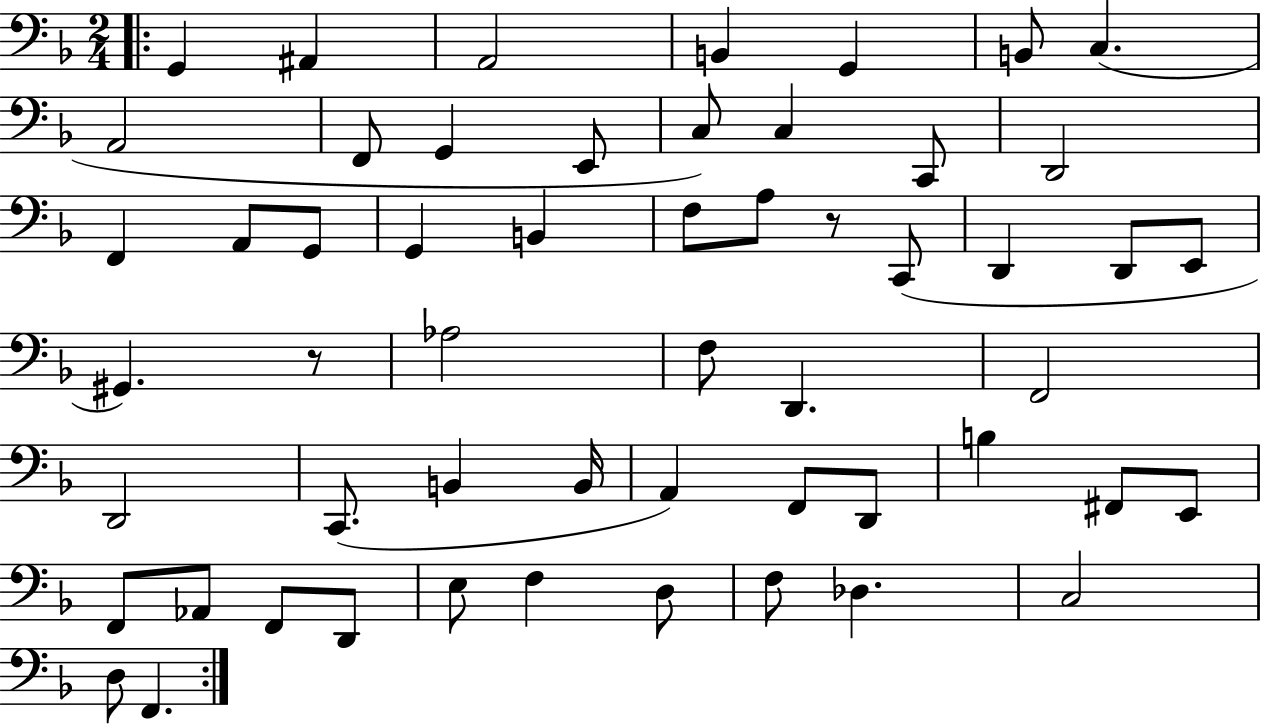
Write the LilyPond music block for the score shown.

{
  \clef bass
  \numericTimeSignature
  \time 2/4
  \key f \major
  \repeat volta 2 { \bar ".|:" g,4 ais,4 | a,2 | b,4 g,4 | b,8 c4.( | \break a,2 | f,8 g,4 e,8 | c8) c4 c,8 | d,2 | \break f,4 a,8 g,8 | g,4 b,4 | f8 a8 r8 c,8( | d,4 d,8 e,8 | \break gis,4.) r8 | aes2 | f8 d,4. | f,2 | \break d,2 | c,8.( b,4 b,16 | a,4) f,8 d,8 | b4 fis,8 e,8 | \break f,8 aes,8 f,8 d,8 | e8 f4 d8 | f8 des4. | c2 | \break d8 f,4. | }
}